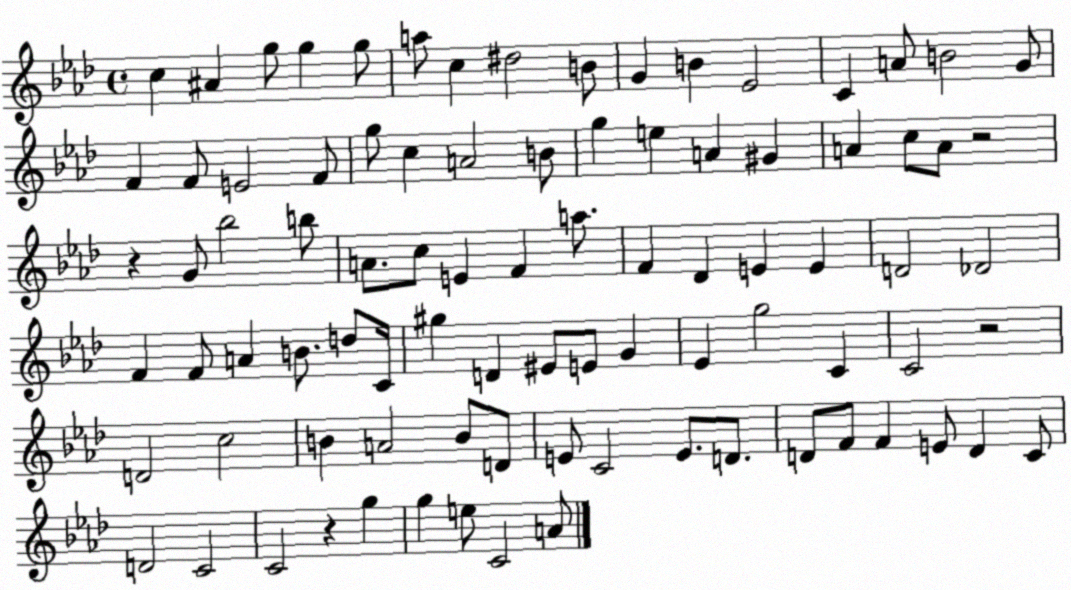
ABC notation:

X:1
T:
M:C
L:1/8
K:Ab
c2 ^A2 g g2 g | =a c2 ^d4 =B | G2 =B2 E4 | C2 =A =B4 G |
F2 F =E4 F | g c2 =A4 =B | g2 =e2 =A2 ^G2 | =A2 c =A z4 |
z2 G b4 =b | =A3/2 c =E2 F2 =a3/2 | F2 D2 =E2 =E2 | =D4 _D4 |
F2 F =A2 =B3/2 =d C/2 | ^g2 =D2 ^E =E =G2 | E2 g4 C2 | C4 z4 |
=D4 c4 | =B2 =A4 =B =D | =E C4 =E3/2 =D3/2 | =D F F2 =E =D2 C |
=D4 C4 | C4 z2 g2 | g2 =e C4 =A |]